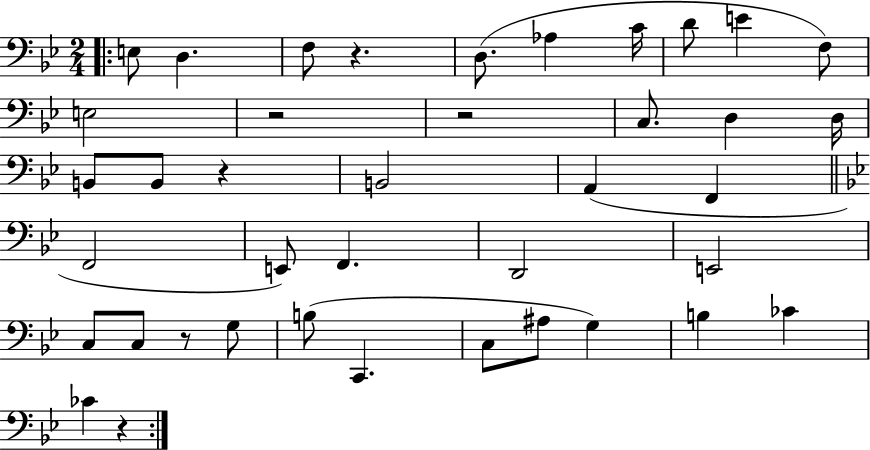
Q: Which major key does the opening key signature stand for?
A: Bb major